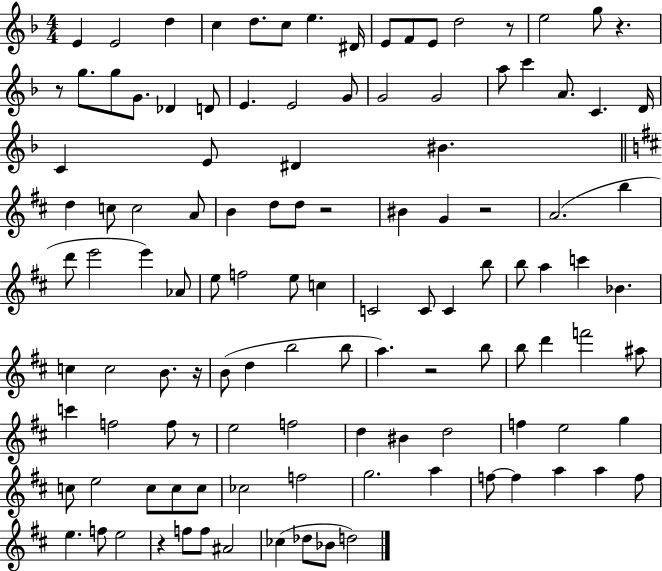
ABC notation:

X:1
T:
M:4/4
L:1/8
K:F
E2 E4 d2 | c2 d3/2 c e3 ^D/2 | E F E d4 z | e4 g z3 |
z g3/2 g G3/2 _D2 =D | E3 E4 G | G4 G4 | a c'2 A3/2 C3 D/2 |
C2 E ^D2 ^B3 ||
K:Bm
d2 =c =c4 A | B2 d d z4 | ^B2 G2 z4 | (A6 b2 |
d' e'4 e'2) _A | e =f4 e =c2 | =C4 =C =C2 b | b a2 =c'2 _B3 |
=c2 =c4 B3/2 z/2 | (B d2 b4 b | a3) z4 b | b d'2 =f'4 ^a |
=c'2 =f4 =f z | e4 =f4 | d2 ^B2 d4 | =f2 e4 g2 |
=c e4 =c =c =c | _c4 =f4 | g6 a2 | =f- =f2 a2 a2 =f |
e3 =f e4 | z2 =f =f ^A4 | (_c2 _d _B =d4) |]